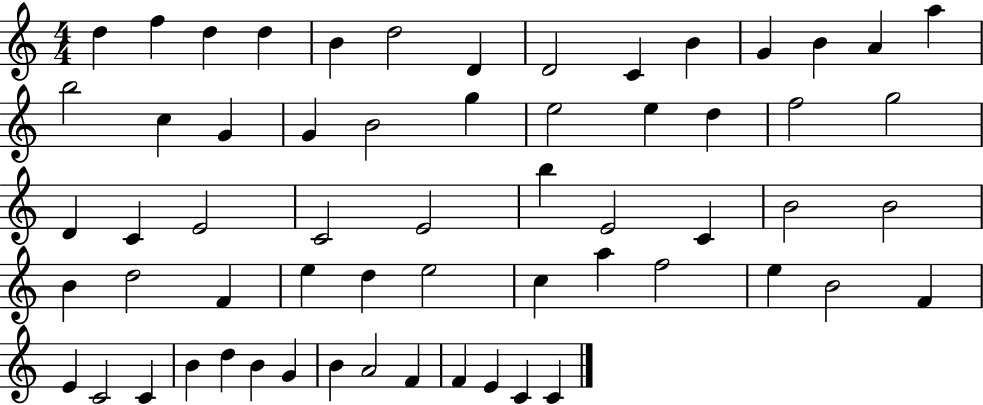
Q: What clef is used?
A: treble